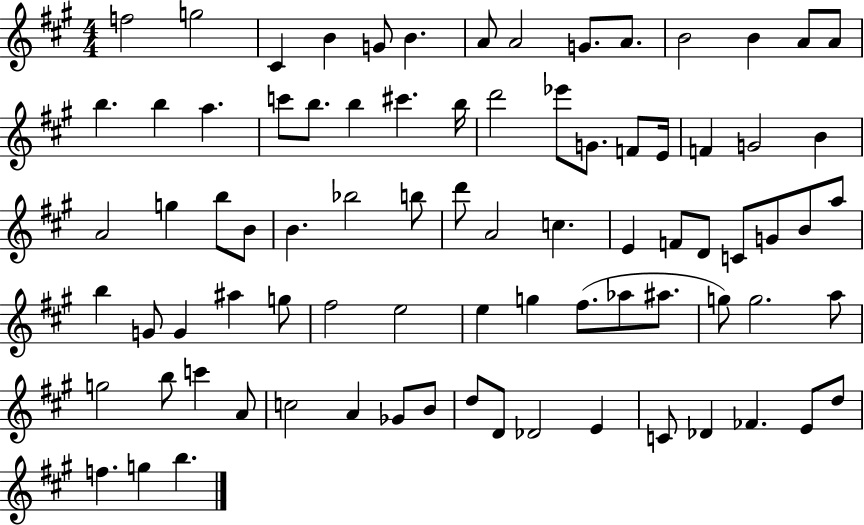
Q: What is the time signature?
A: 4/4